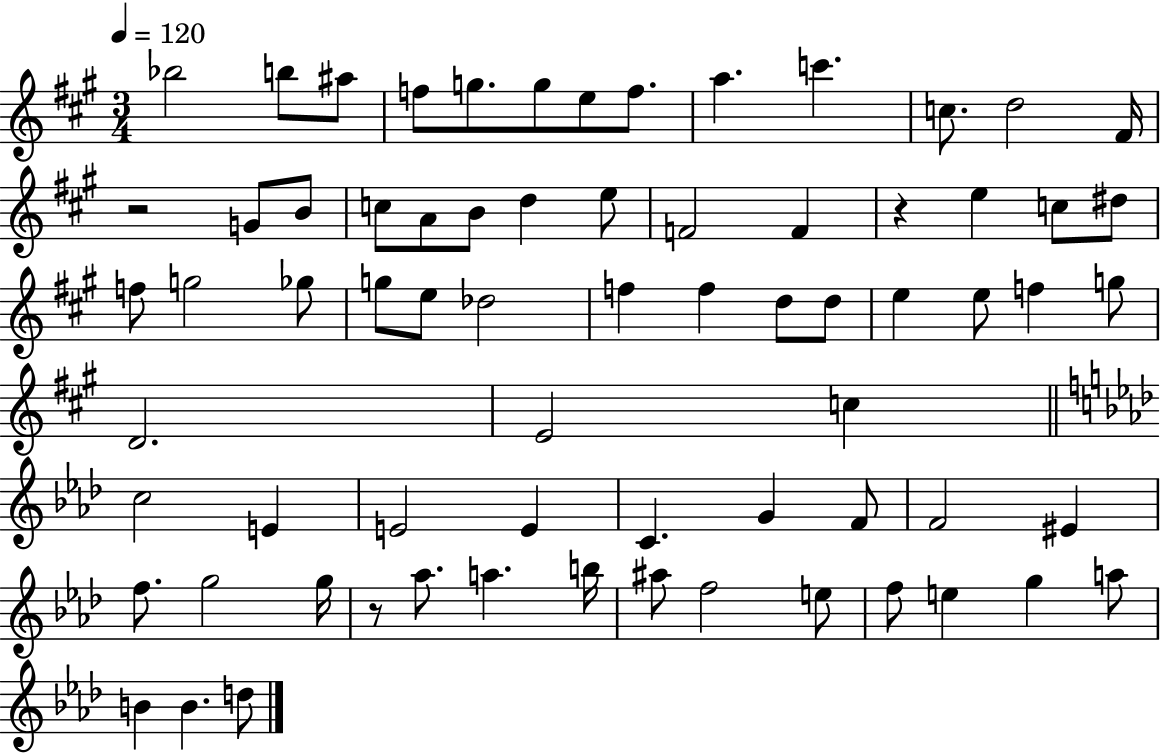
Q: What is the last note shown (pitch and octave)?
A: D5